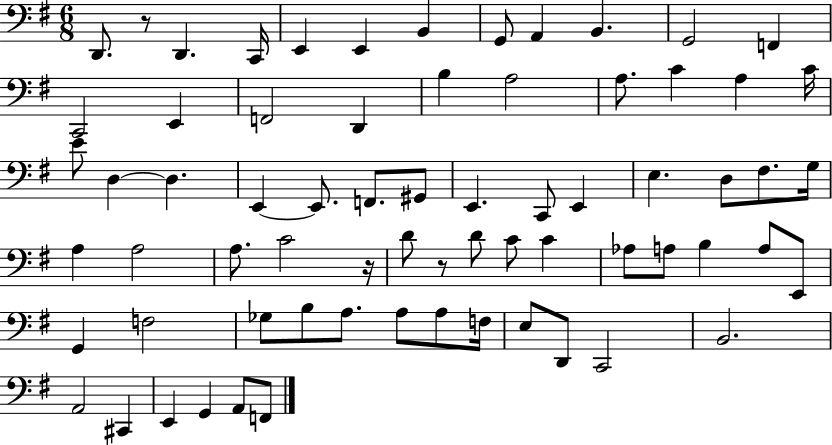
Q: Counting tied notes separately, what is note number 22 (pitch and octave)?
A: E4